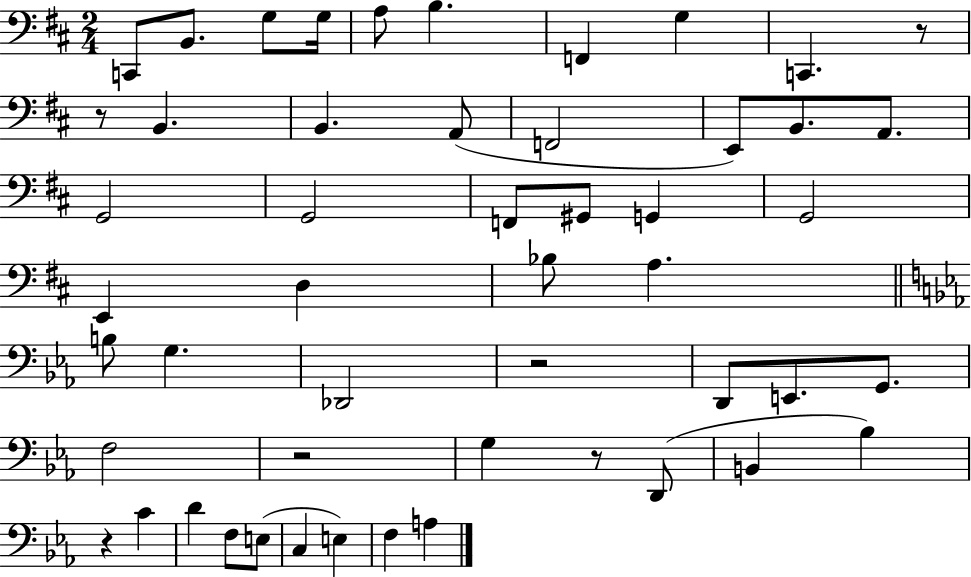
C2/e B2/e. G3/e G3/s A3/e B3/q. F2/q G3/q C2/q. R/e R/e B2/q. B2/q. A2/e F2/h E2/e B2/e. A2/e. G2/h G2/h F2/e G#2/e G2/q G2/h E2/q D3/q Bb3/e A3/q. B3/e G3/q. Db2/h R/h D2/e E2/e. G2/e. F3/h R/h G3/q R/e D2/e B2/q Bb3/q R/q C4/q D4/q F3/e E3/e C3/q E3/q F3/q A3/q